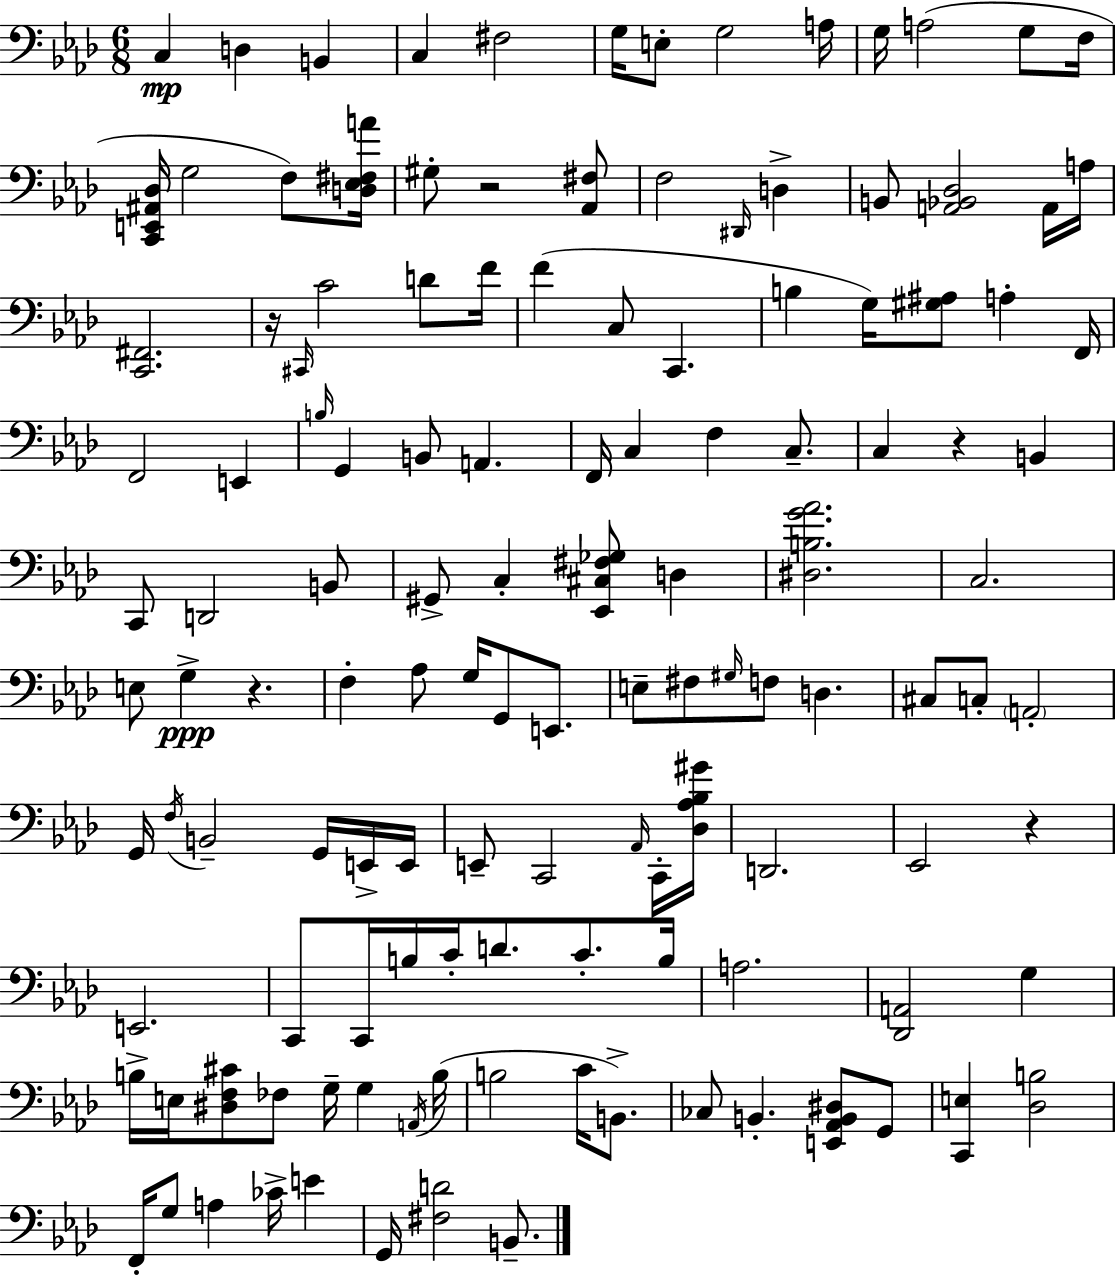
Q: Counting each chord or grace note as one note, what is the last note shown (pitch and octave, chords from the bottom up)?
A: B2